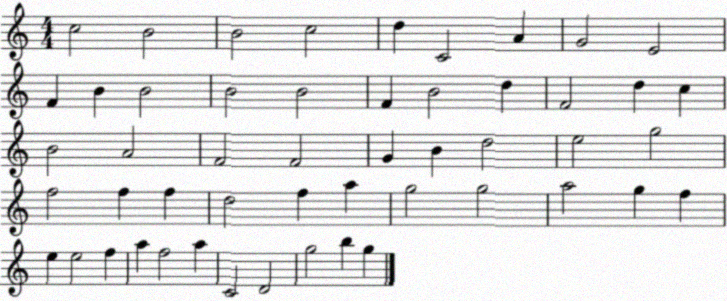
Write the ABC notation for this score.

X:1
T:
M:4/4
L:1/8
K:C
c4 B4 | B4 c4 | d2 C4 A2 | G4 E4 |
F2 B2 B4 | B4 B4 | F2 B4 d2 | F4 d2 c2 |
B4 A4 | F4 F4 | G2 B2 d4 | e4 g4 |
f4 f2 f2 | d4 f2 a2 | g4 g4 | a4 g2 f2 |
e2 e4 f2 | a2 f4 a2 | C4 D4 | g4 b2 g2 |]